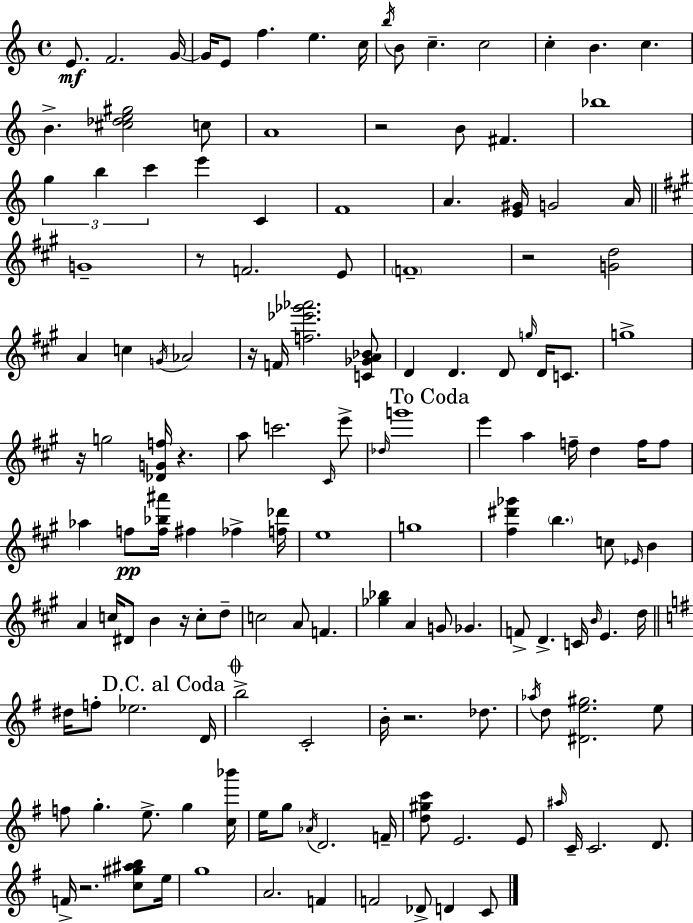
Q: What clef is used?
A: treble